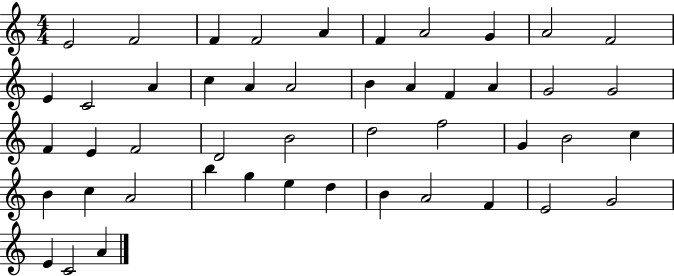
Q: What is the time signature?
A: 4/4